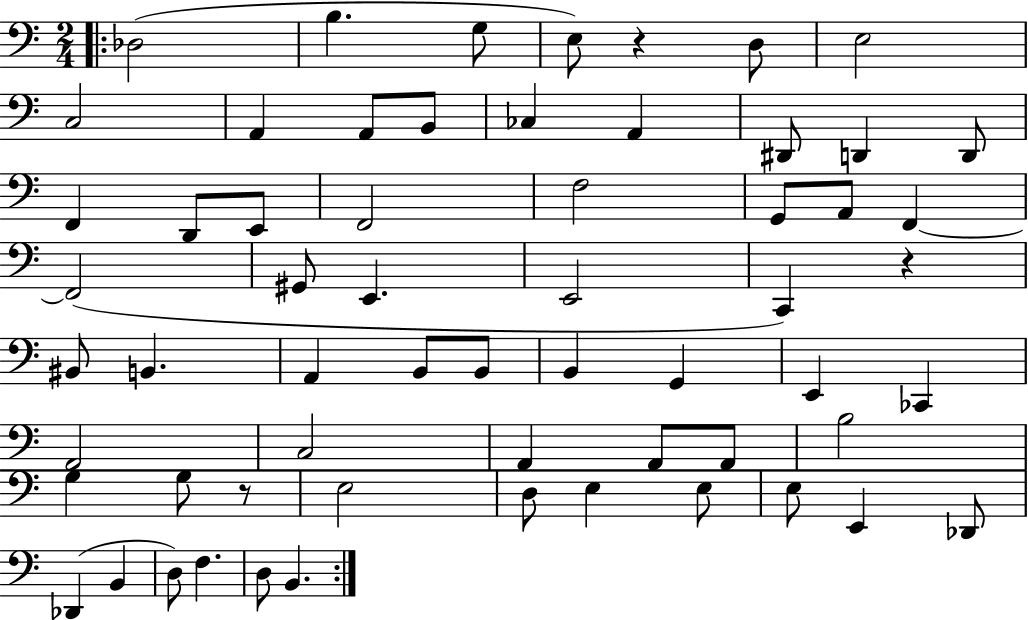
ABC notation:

X:1
T:
M:2/4
L:1/8
K:C clef=bass
|: (_D,4 | B,3 G, | E,) z2 D, | E,4 |
C,4 | A,,2 A,, B,, | _C,2 A,,2 | ^D,, =D,,2 =D,, |
F,,2 D,, E,, | F,,4 | F,4 | G,, A,, F,,2- |
(F,,4 | ^G,, E,,3 | E,,4 | C,,2) z2 |
^B,, =B,,3 | A,,2 B,, B,, | B,,2 G,,2 | E,,2 _C,,2 |
A,,4 | C,4 | A,,2 A,, A,, | B,4 |
G,2 G, z | E,4 | D, E,2 E, | E, E,,2 _D,, |
(_D,,2 B,,2 | D,) F,3 | D, B,,3 :|